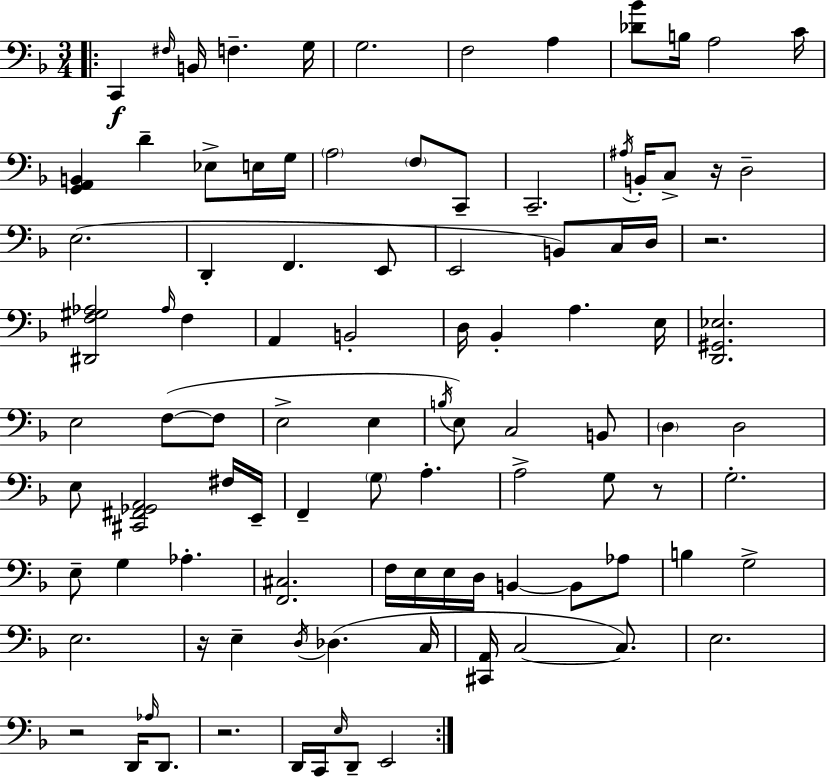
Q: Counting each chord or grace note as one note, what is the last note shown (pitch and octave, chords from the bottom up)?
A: E2